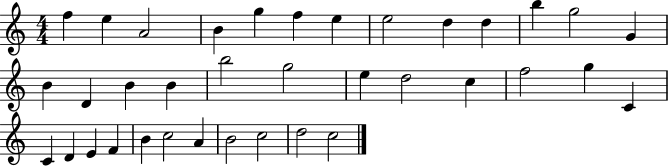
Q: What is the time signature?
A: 4/4